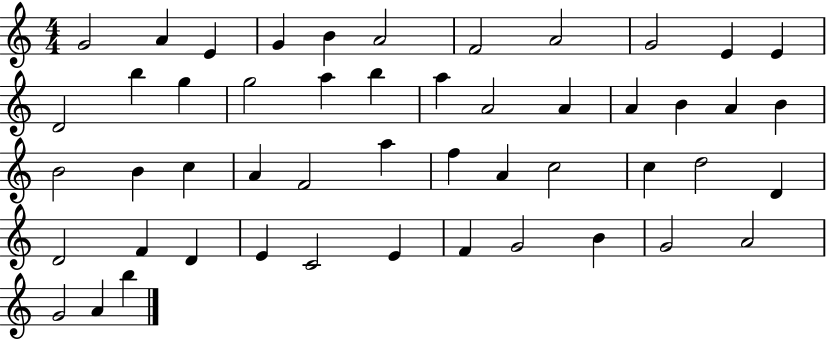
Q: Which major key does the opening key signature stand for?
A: C major